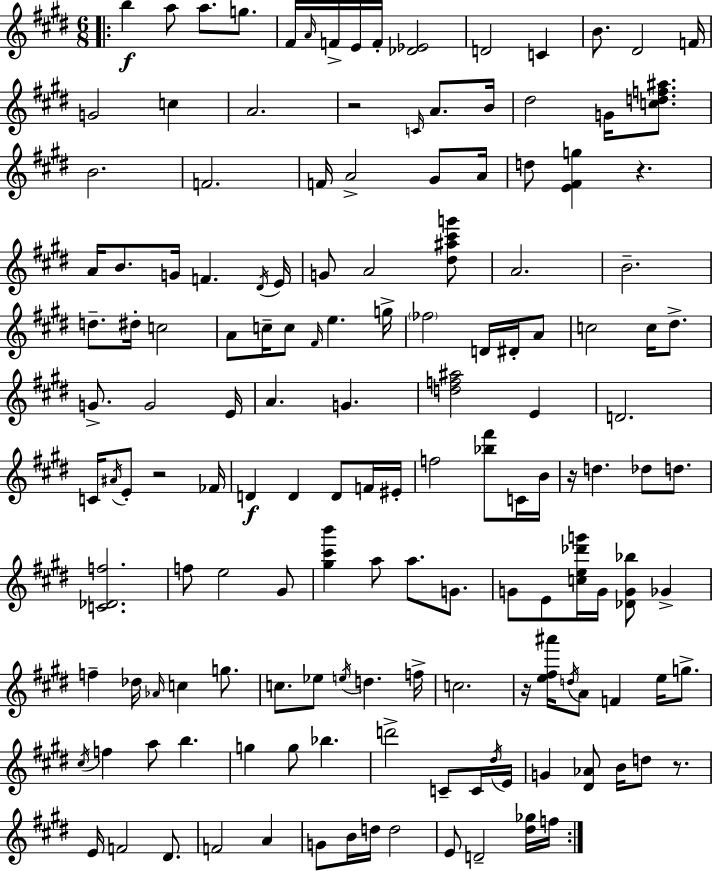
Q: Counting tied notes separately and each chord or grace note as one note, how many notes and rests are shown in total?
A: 149